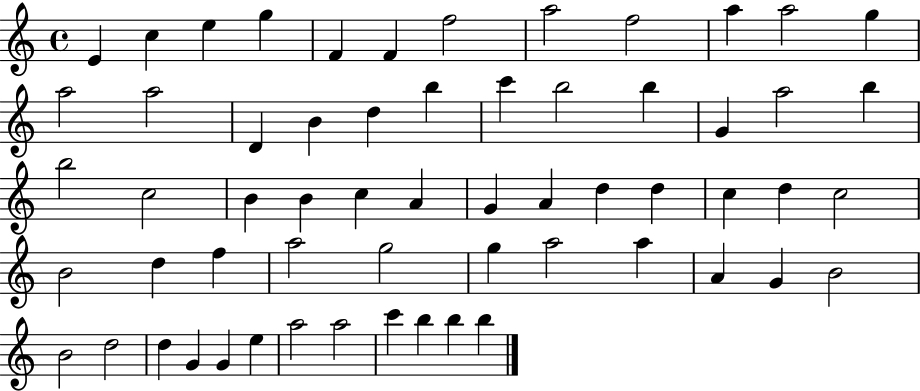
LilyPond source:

{
  \clef treble
  \time 4/4
  \defaultTimeSignature
  \key c \major
  e'4 c''4 e''4 g''4 | f'4 f'4 f''2 | a''2 f''2 | a''4 a''2 g''4 | \break a''2 a''2 | d'4 b'4 d''4 b''4 | c'''4 b''2 b''4 | g'4 a''2 b''4 | \break b''2 c''2 | b'4 b'4 c''4 a'4 | g'4 a'4 d''4 d''4 | c''4 d''4 c''2 | \break b'2 d''4 f''4 | a''2 g''2 | g''4 a''2 a''4 | a'4 g'4 b'2 | \break b'2 d''2 | d''4 g'4 g'4 e''4 | a''2 a''2 | c'''4 b''4 b''4 b''4 | \break \bar "|."
}